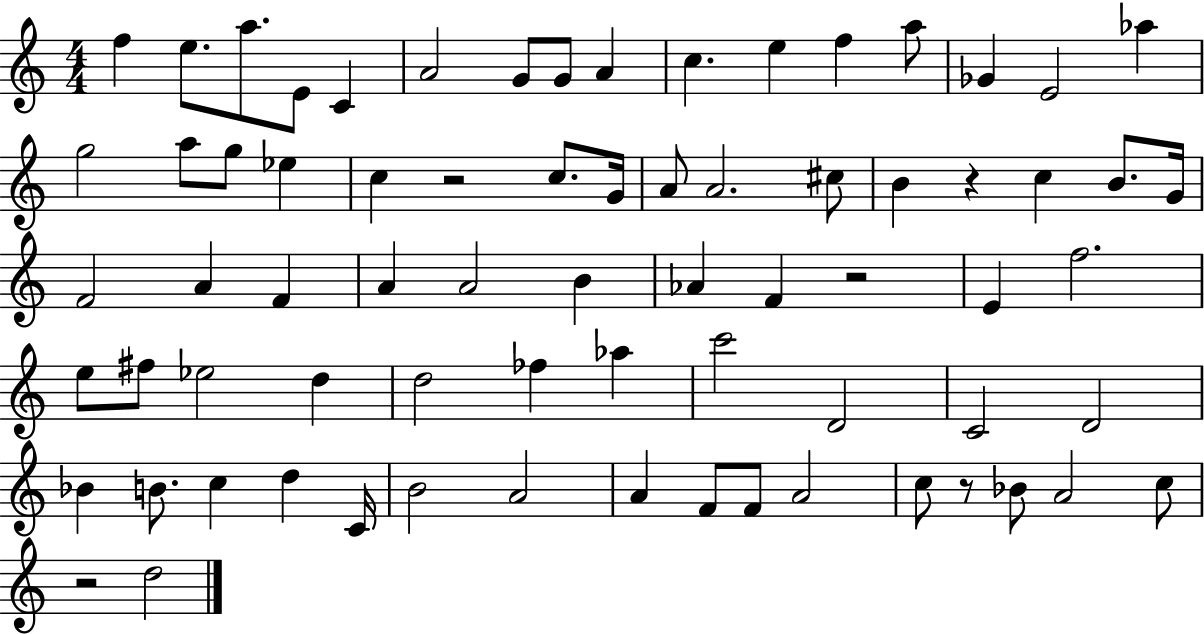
F5/q E5/e. A5/e. E4/e C4/q A4/h G4/e G4/e A4/q C5/q. E5/q F5/q A5/e Gb4/q E4/h Ab5/q G5/h A5/e G5/e Eb5/q C5/q R/h C5/e. G4/s A4/e A4/h. C#5/e B4/q R/q C5/q B4/e. G4/s F4/h A4/q F4/q A4/q A4/h B4/q Ab4/q F4/q R/h E4/q F5/h. E5/e F#5/e Eb5/h D5/q D5/h Fb5/q Ab5/q C6/h D4/h C4/h D4/h Bb4/q B4/e. C5/q D5/q C4/s B4/h A4/h A4/q F4/e F4/e A4/h C5/e R/e Bb4/e A4/h C5/e R/h D5/h